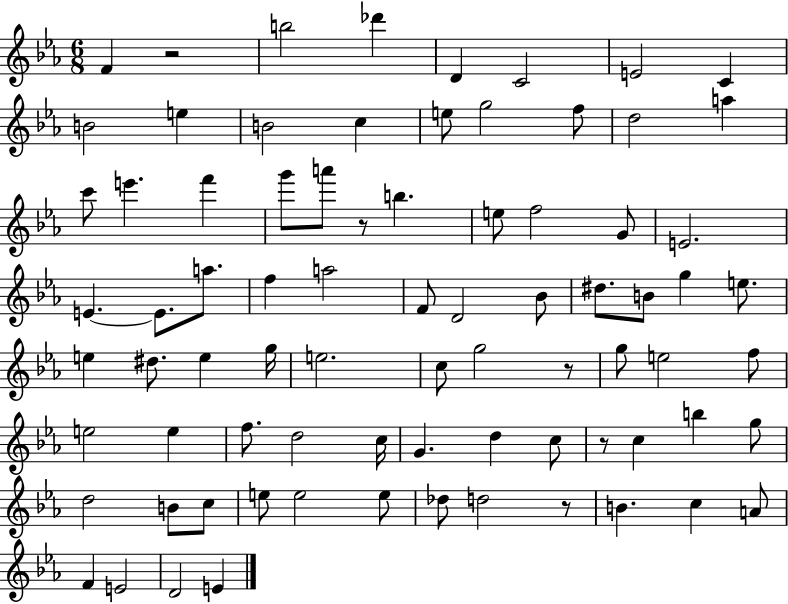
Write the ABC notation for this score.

X:1
T:
M:6/8
L:1/8
K:Eb
F2 z4 | =b4 _d'2 | D2 C4 | =E4 C2 |
=B4 =e2 | =B4 c2 | =e g4 f | d4 =a2 |
c' =e'3 f'2 | g' =a' z =b3 | =e f4 G | =E6 |
=E3- =E3/2 =a3/2 | f2 =a4 | F D4 B | ^d3/2 =B g2 =e3/2 |
=e2 ^d3/2 =e2 g/2 | =e6 | c g4 z | g =e4 f |
=e4 =e2 | f3/2 d4 c/2 | G3 d2 c | z c2 =b2 g |
d4 =B c | =e =e4 =e | _d =d4 z | =B3 c2 =A |
F2 =E4 | D4 =E2 |]